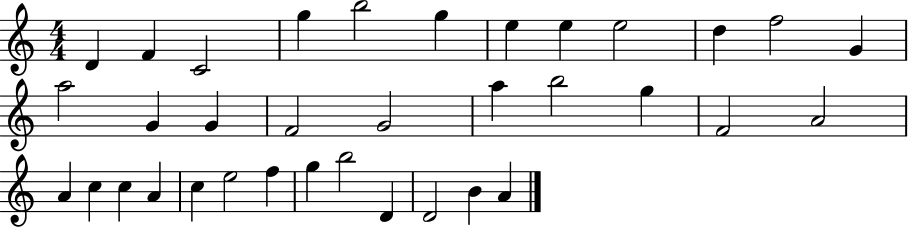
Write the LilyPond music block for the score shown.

{
  \clef treble
  \numericTimeSignature
  \time 4/4
  \key c \major
  d'4 f'4 c'2 | g''4 b''2 g''4 | e''4 e''4 e''2 | d''4 f''2 g'4 | \break a''2 g'4 g'4 | f'2 g'2 | a''4 b''2 g''4 | f'2 a'2 | \break a'4 c''4 c''4 a'4 | c''4 e''2 f''4 | g''4 b''2 d'4 | d'2 b'4 a'4 | \break \bar "|."
}